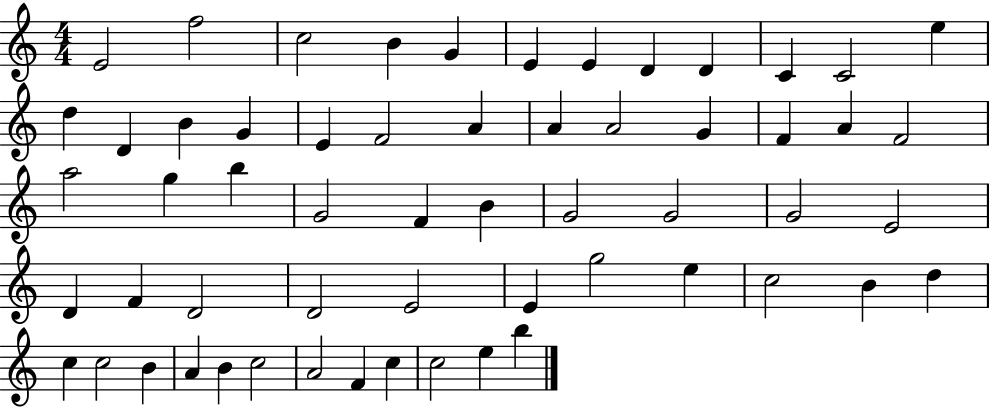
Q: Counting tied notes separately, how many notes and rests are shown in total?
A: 58